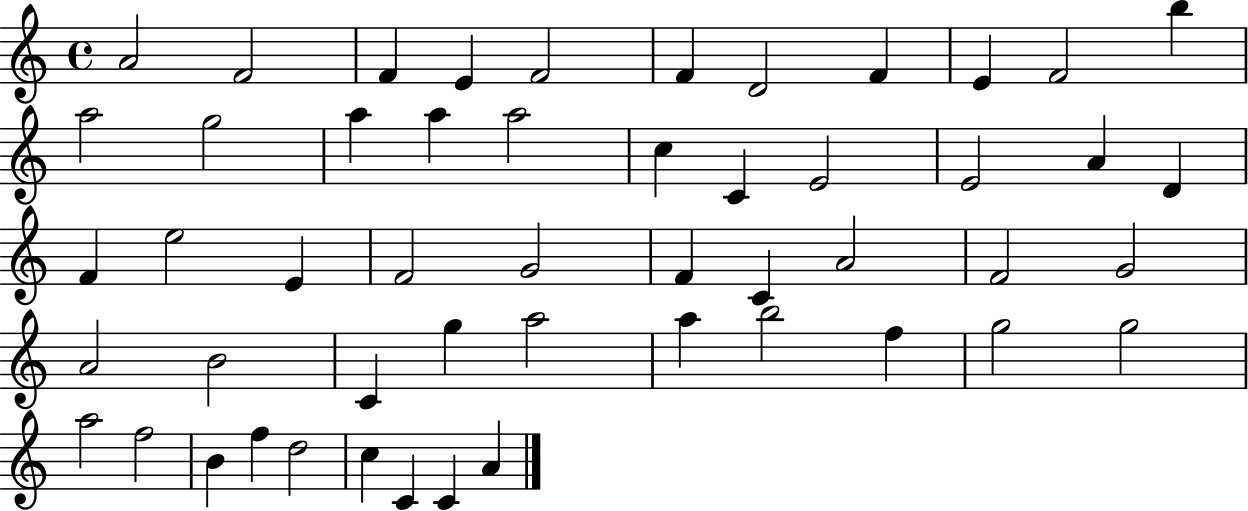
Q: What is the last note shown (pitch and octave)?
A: A4